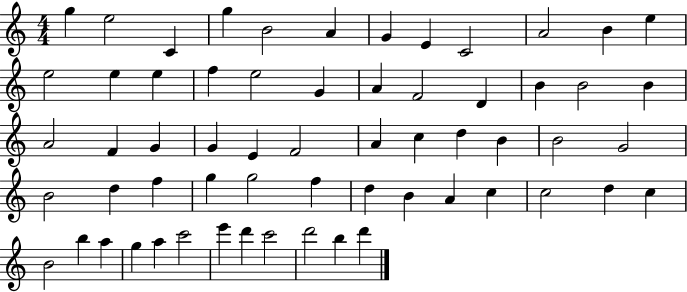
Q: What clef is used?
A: treble